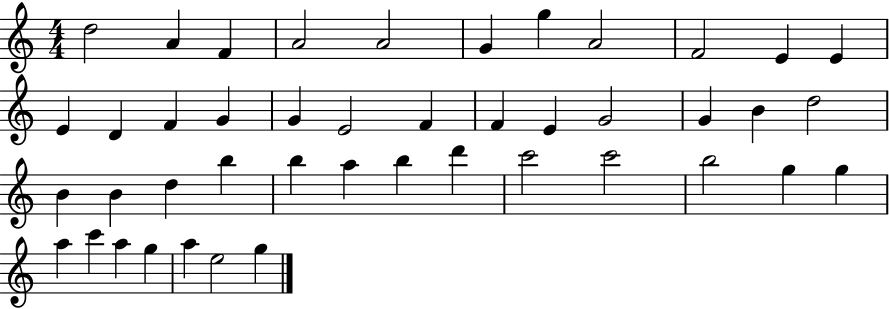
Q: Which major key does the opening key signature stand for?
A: C major